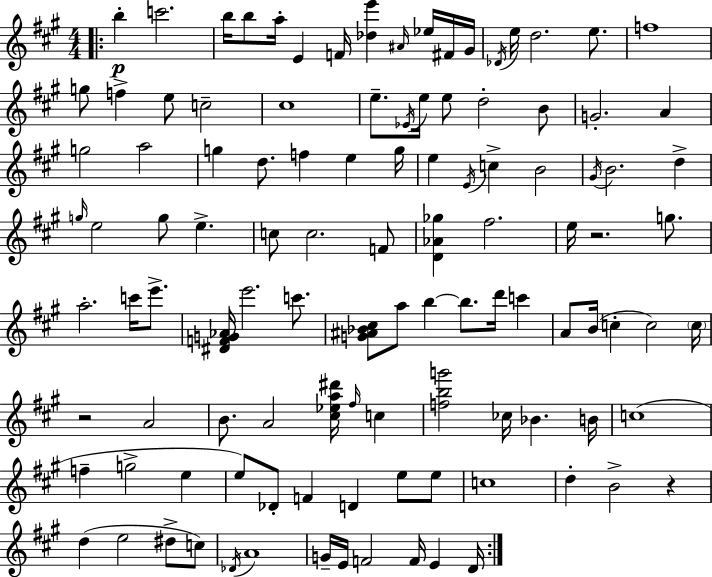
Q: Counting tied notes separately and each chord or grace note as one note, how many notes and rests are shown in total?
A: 110